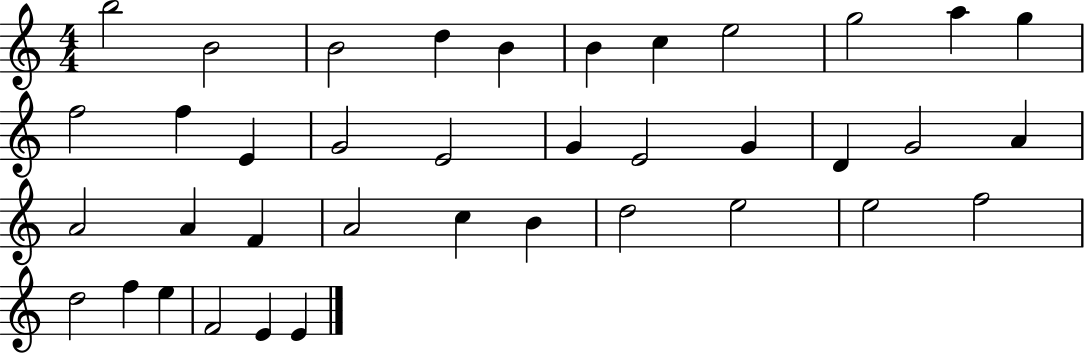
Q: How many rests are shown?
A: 0